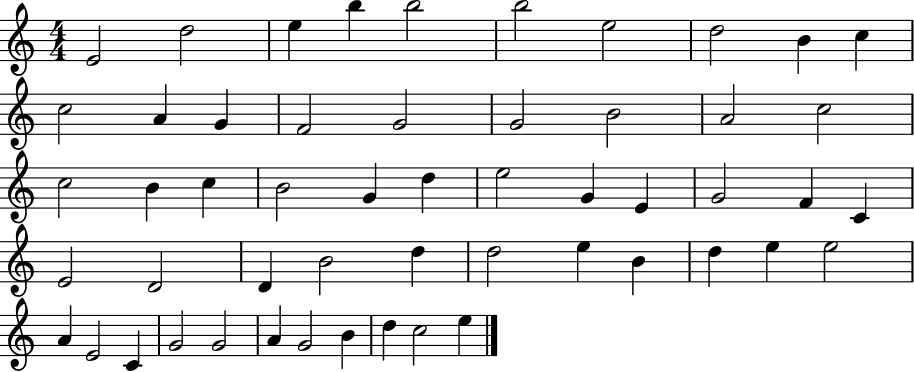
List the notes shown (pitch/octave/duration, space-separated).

E4/h D5/h E5/q B5/q B5/h B5/h E5/h D5/h B4/q C5/q C5/h A4/q G4/q F4/h G4/h G4/h B4/h A4/h C5/h C5/h B4/q C5/q B4/h G4/q D5/q E5/h G4/q E4/q G4/h F4/q C4/q E4/h D4/h D4/q B4/h D5/q D5/h E5/q B4/q D5/q E5/q E5/h A4/q E4/h C4/q G4/h G4/h A4/q G4/h B4/q D5/q C5/h E5/q